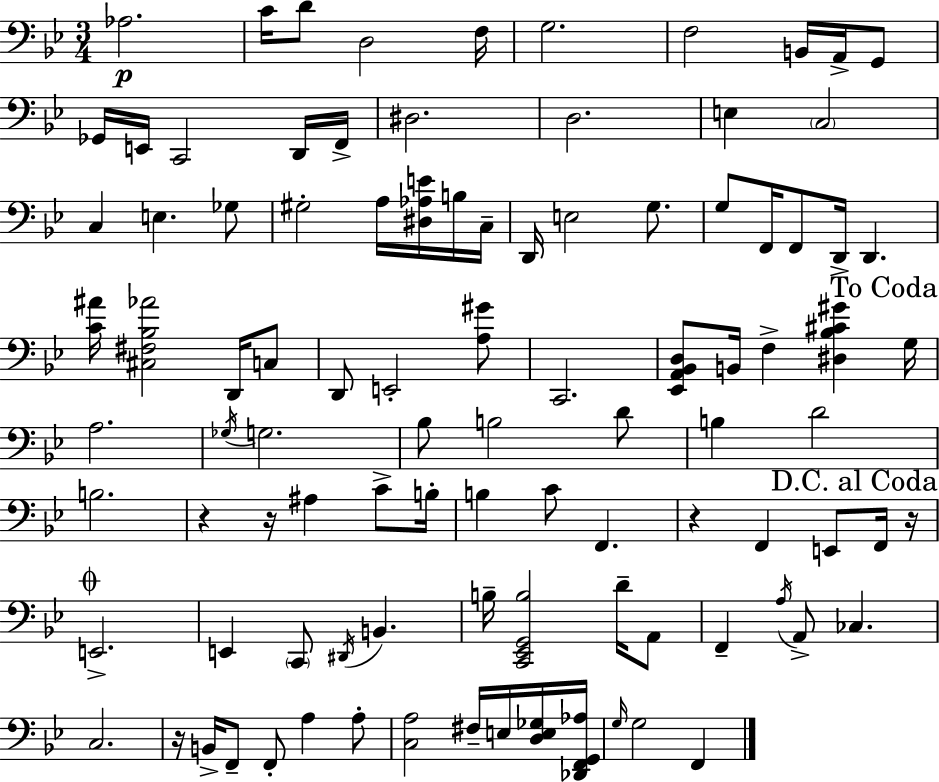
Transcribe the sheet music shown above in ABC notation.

X:1
T:
M:3/4
L:1/8
K:Gm clef=bass
!p!_A,6 | C/2 D D,4 F,/2 | G,6 | F,4 =B,,/2 !accent!A,,/2 G,, |
_G,,/2 =E,,/2 C,,4 D,,/2 !accent!F,,/2 | ^D,6 | D,6 | =E,2 C,4 |
C,2 =E,3 _G, | .^G,4 A,/2 [^D,_A,=E]/2 =B,/2 !tenuto!C,/2 | D,,/2 =E,4 G,3/2 | G, F,,/2 F,, !accent!D,,/2 D,,3 |
[C^A]/2 [^C,^F,B,_A]4 D,,/2 =C, | D,, .=E,,4 [A,^G] | C,,6 | [E,,A,,B,,D,] =B,,/2 !accent!F,2 [^D,_B,^C^G]2 =G,/2 "^To Coda"|
A,6 | {/_G,/2} =G,6 | B, =B,4 D | =B,2 D4 |
=B,6 | z2 z/2 ^A,2 !accent!C .=B,/2 | =B,2 C F,,3 | z2 F,,2 =E,, F,,/2 z/2 "^D.C. al Coda"|
!coda!!accent!=E,,6 | =E,,2 C,, {/^D,,/2} =B,,3 | !tenuto!=B,/2 [C,,E,,G,,=B,]4 !tenuto!D/2 A,, | !tenuto!F,,2 {/A,/2} !accent!A,, _C,3 |
C,6 | z/2 !accent!=B,,/2 !tenuto!F,, .F,, A,2 .A, | [C,A,]4 !tenuto!^F,/2 =E,/2 [D,=E,_G,]/2 [_D,,=F,,=G,,_A,]/2 | {G,/2} G,4 F,,2 |]